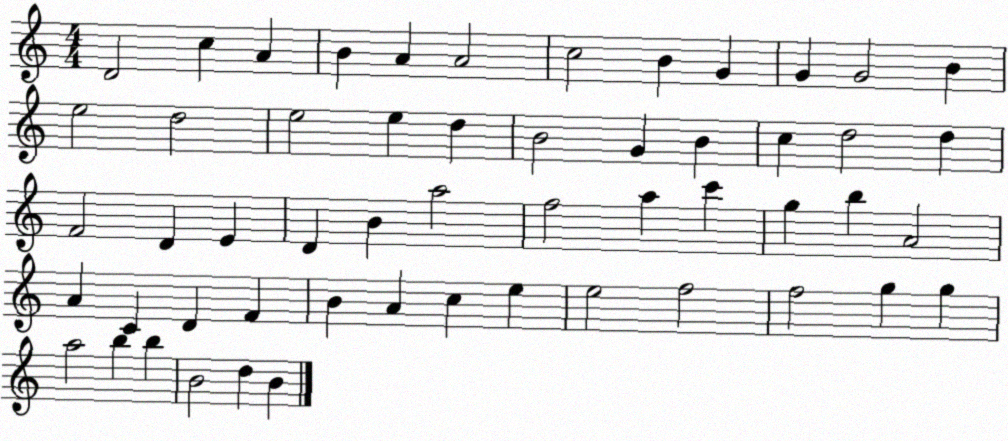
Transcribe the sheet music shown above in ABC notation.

X:1
T:
M:4/4
L:1/8
K:C
D4 c2 A2 | B2 A2 A4 | c4 B2 G2 | G2 G4 B2 |
e4 d4 | e4 e2 d2 | B4 G2 B2 | c2 d4 d2 |
F4 D2 E2 | D2 B2 a4 | f4 a2 c'2 | g2 b2 A4 |
A2 C2 D2 F2 | B2 A2 c2 e2 | e4 f4 | f4 g2 g2 |
a4 b2 b2 | B4 d2 B2 |]